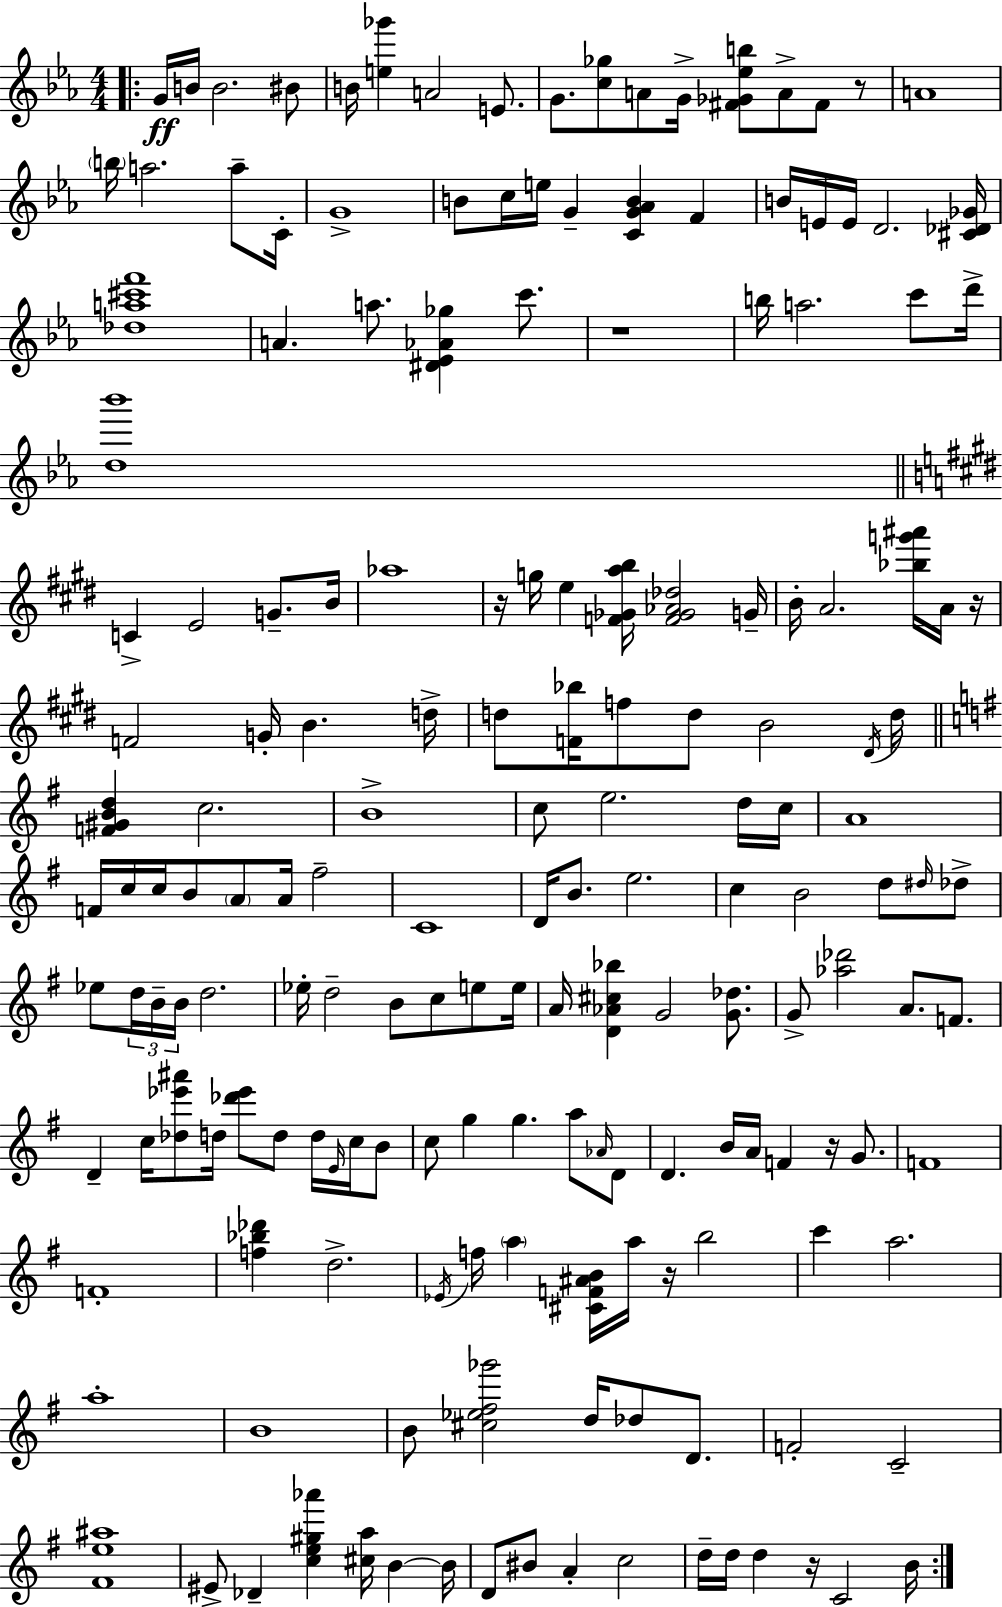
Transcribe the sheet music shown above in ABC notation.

X:1
T:
M:4/4
L:1/8
K:Cm
|: !ff!G/2 =B/2 =B6 ^B | =B/2 [=e_g']2 =A4 =E3/2 | G3/2 [c_g] =A !accent!=G/2 [^F_Ge=b] !accent!=A ^F z | =A8 |
=b/2 =a6 !tenuto!=a .C/2 | !accent!G8 | =B c/2 =e/2 !tenuto!G2 [CGA=B]2 F2 | =B/2 =E/2 =E/2 D6 [^C_D_G]/2 |
[_d=a^c'f']8 | =A3 =a3/2 [^DE_A_g]2 c'3/2 | z8 | =b/2 =a6 c' !accent!d'/2 |
[db']8 ||
K:E
!accent!=C2 E4 !tenuto!=G3/2 B/2 | _a8 | z/2 =g/2 e2 [=F_Gab]/2 [=F_G_A_d]4 !tenuto!=G/2 | .B/2 A6 [_b=g'^a']/2 =A/2 z/2 |
=F4 .=G/2 B3 !accent!=d/2 | =d [=F_b]/2 =f =d =B4 {/^D/2} =d/2 ||
K:G
[=F^GBd]2 c6 | !accent!B8 | c e6 d/2 c/2 | A8 |
=F/2 c/2 c/2 B A A/2 !tenuto!^f4 | C8 | D/2 B3/2 e6 | c2 B4 d {^d/2} !accent!_d |
_e (3d/2 !tenuto!B/2 B/2 d6 | ._e/2 !tenuto!d4 B c =e =e/2 | A/2 [D_A^c_b]2 G4 [G_d]3/2 | !accent!G [_a_d']4 =A3/2 =F3/2 |
!tenuto!D2 c/2 [_d_e'^a'] =d/2 [_d'_e'] =d =d/2 {=E/2} c/2 B | c g2 g3 a {_A/2} D | D3 B/2 A/2 =F2 z/2 G3/2 | =F8 |
.=F8 | [=f_b_d']2 !accent!=d6 | {/_E/2} =f/2 a2 [^C=F^AB]/2 =a/2 z/2 b4 | c'2 a6 |
.a8 | B8 | B [^c_ef_g']4 d/2 _d =D3/2 | .=F4 !tenuto!C4 |
[Fe^a]8 | !accent!^E !tenuto!_D2 [c=e^g_a']2 [^c=a]/2 B2- B/2 | D ^B .A2 c4 | !tenuto!d/2 d/2 d2 z/2 C4 B/2 :|